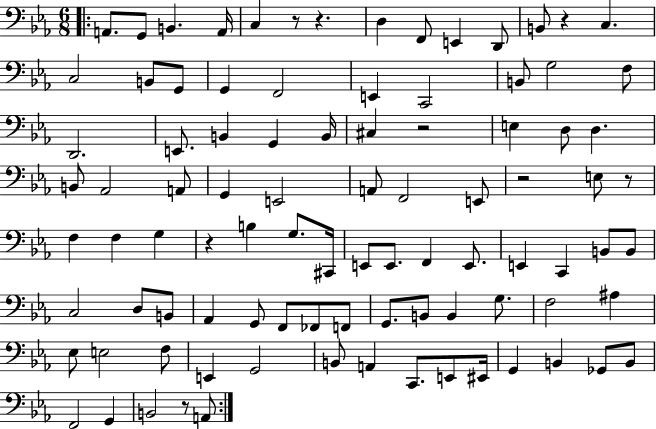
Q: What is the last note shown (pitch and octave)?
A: A2